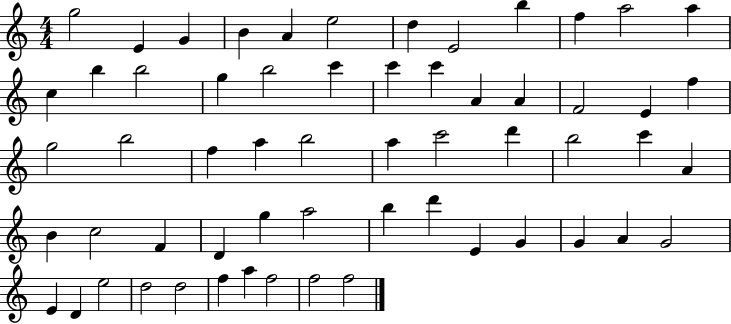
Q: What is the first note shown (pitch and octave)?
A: G5